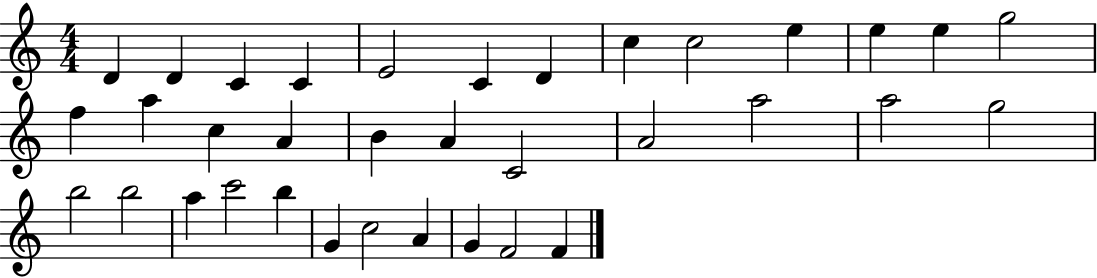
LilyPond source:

{
  \clef treble
  \numericTimeSignature
  \time 4/4
  \key c \major
  d'4 d'4 c'4 c'4 | e'2 c'4 d'4 | c''4 c''2 e''4 | e''4 e''4 g''2 | \break f''4 a''4 c''4 a'4 | b'4 a'4 c'2 | a'2 a''2 | a''2 g''2 | \break b''2 b''2 | a''4 c'''2 b''4 | g'4 c''2 a'4 | g'4 f'2 f'4 | \break \bar "|."
}